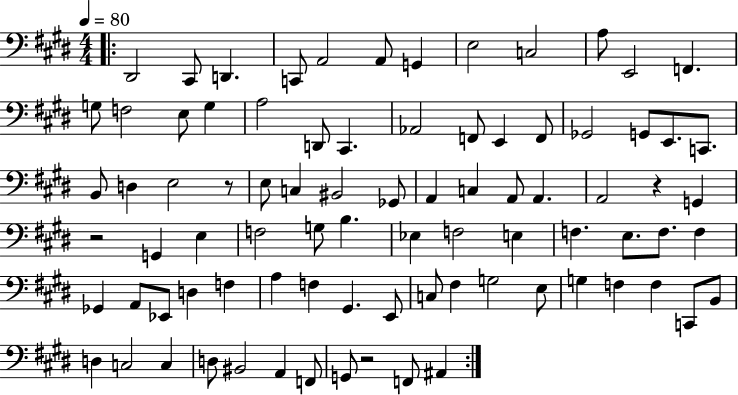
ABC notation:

X:1
T:
M:4/4
L:1/8
Q:1/4=80
K:E clef=bass
|: D,,4 C,, =D,,3 | =C,, A,,4 A,, =G,,2 | E,4 =C,4 | A, E,,4 =F,,3 |
=G, =F,4 E, =G,2 | A,4 =D,, C,,3 | _A,,4 =F,, E,,2 =F,, | _G,,4 =G,, E,,3/2 =C,,3/2 |
B,, =D,2 E,4 z | E, =C,2 ^B,,4 _G,, | A,,2 =C,2 A,, A,,3 | A,,4 z2 =G,,2 |
z4 =G,,2 E,2 | =F,4 =G, B,3 | _E,2 =F,4 =E,2 | =F,3 E,3/2 =F,3/2 =F,2 |
_G,,2 A,, _E,, =D,2 =F,2 | A,2 =F,2 G,,3 E,, | =C, F,2 =G,4 E, | =G,2 =F,2 =F,2 =C,, B,, |
=D,2 =C,4 =C,2 | =D, ^B,,4 A,,2 =F,, | =G,, z4 =F,, ^A,,2 :|